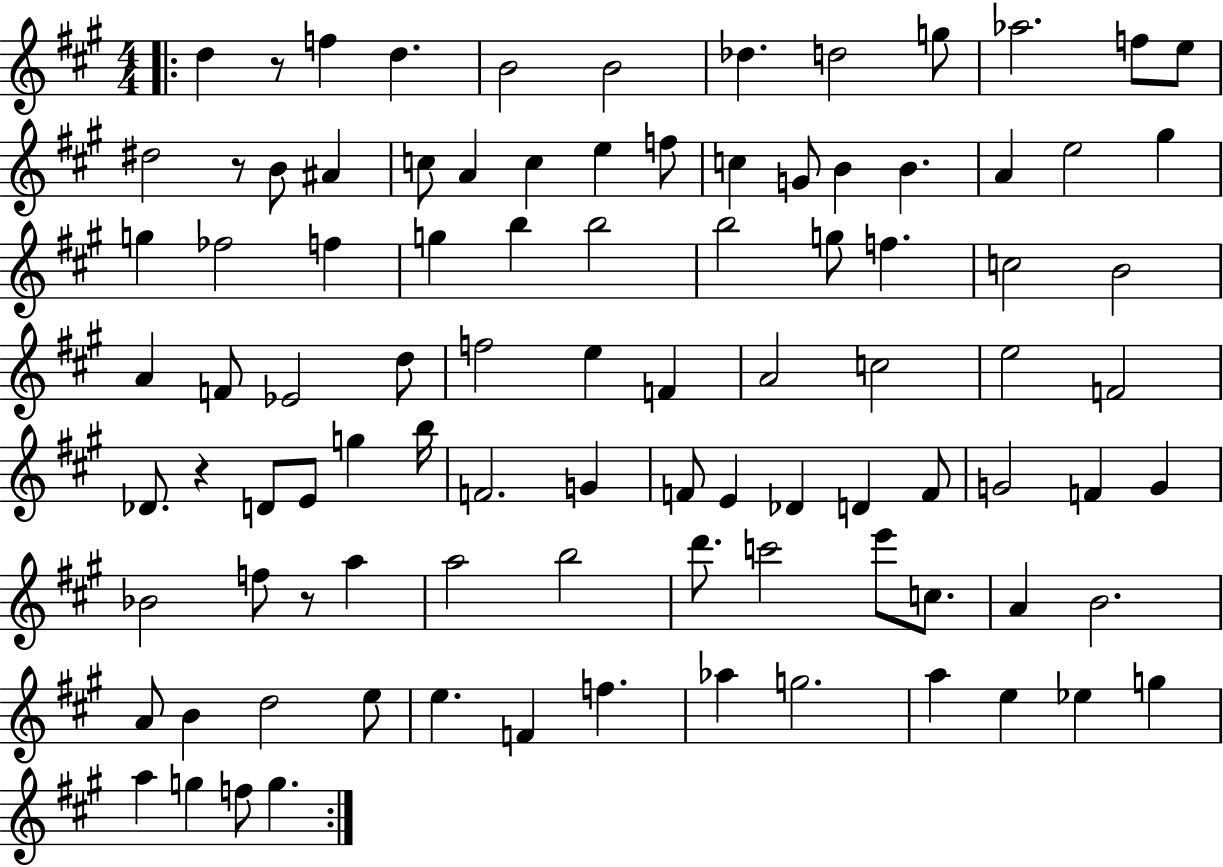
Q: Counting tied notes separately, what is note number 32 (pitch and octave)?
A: B5